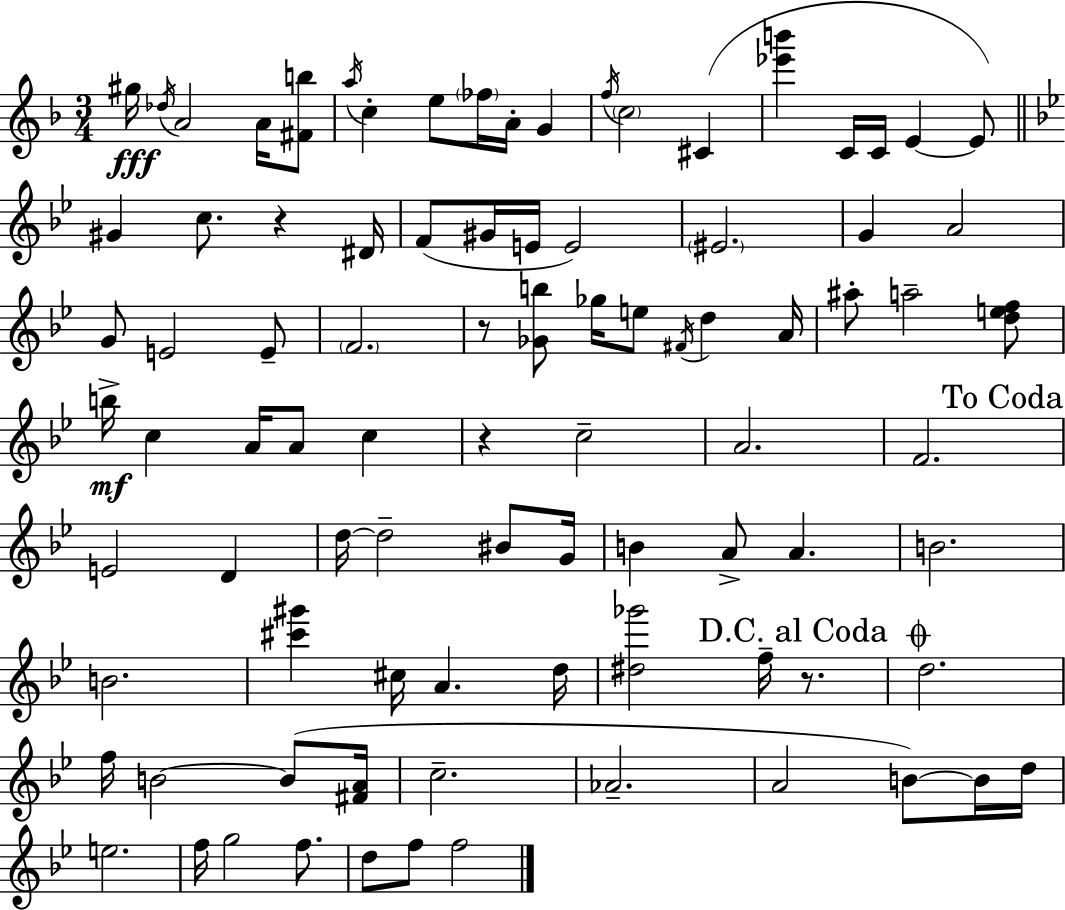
G#5/s {Db5/s} A4/h A4/s [F#4,B5]/e {A5/s} C5/q E5/e Fb5/s A4/s G4/q {F5/s} C5/h C#4/q [Eb6,B6]/q C4/s C4/s E4/q E4/e G#4/q C5/e. R/q D#4/s F4/e G#4/s E4/s E4/h E#4/h. G4/q A4/h G4/e E4/h E4/e F4/h. R/e [Gb4,B5]/e Gb5/s E5/e {F#4/s} D5/q A4/s A#5/e A5/h [D5,E5,F5]/e B5/s C5/q A4/s A4/e C5/q R/q C5/h A4/h. F4/h. E4/h D4/q D5/s D5/h B#4/e G4/s B4/q A4/e A4/q. B4/h. B4/h. [C#6,G#6]/q C#5/s A4/q. D5/s [D#5,Gb6]/h F5/s R/e. D5/h. F5/s B4/h B4/e [F#4,A4]/s C5/h. Ab4/h. A4/h B4/e B4/s D5/s E5/h. F5/s G5/h F5/e. D5/e F5/e F5/h